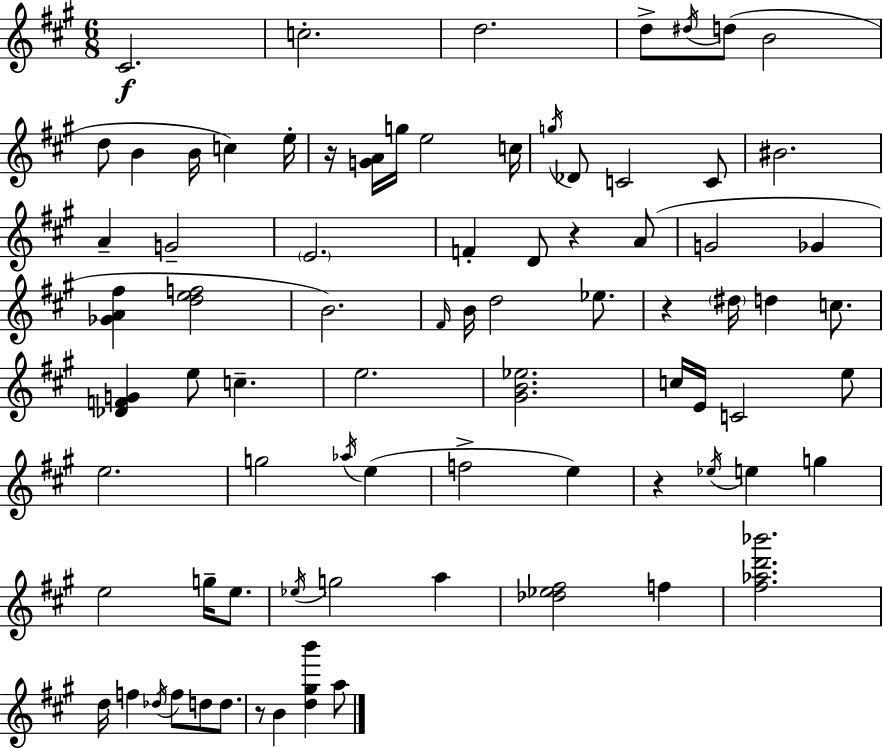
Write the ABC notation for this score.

X:1
T:
M:6/8
L:1/8
K:A
!f!C6 | .=c6 | d6 | !accent!d {/^d/2} (=d B4 |
d B2 B/2 =c2) .e/2 | z/2 [=GA]/2 =g/2 e4 =c/2 | {/=g/2} _D =C4 =C | ^B6 |
!tenuto!A2 !tenuto!=G4 | E6 | .=F2 D z2 (A | =G4 _G2 |
[_GAf]2 [de=f]4 | B6) | {F/2} B/2 d4 _e3/2 | z2 ^d/2 =d2 =c3/2 |
[_D=F=G]2 e !tenuto!=c3 | e6 | [GB_e]6 | =c/2 E/2 =C4 e |
e6 | =g4 {/_a/2} (e2 | !accent!=f4 e2) | z2 {/_e/2} =e2 =g2 |
e4 !tenuto!=g/2 e3/2 | {/_e/2} =g4 a2 | [_d_ef]4 =f2 | [f_ad'_b']6 |
d/2 =f2 {/_d/2} =f =d =d3/2 | z B2 [dgb']2 a |]